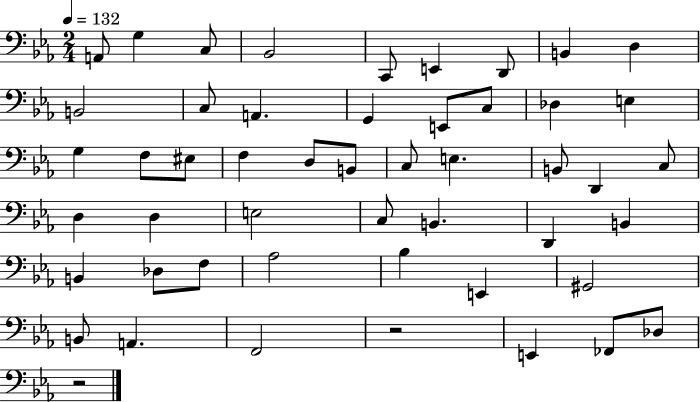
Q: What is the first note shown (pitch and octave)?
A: A2